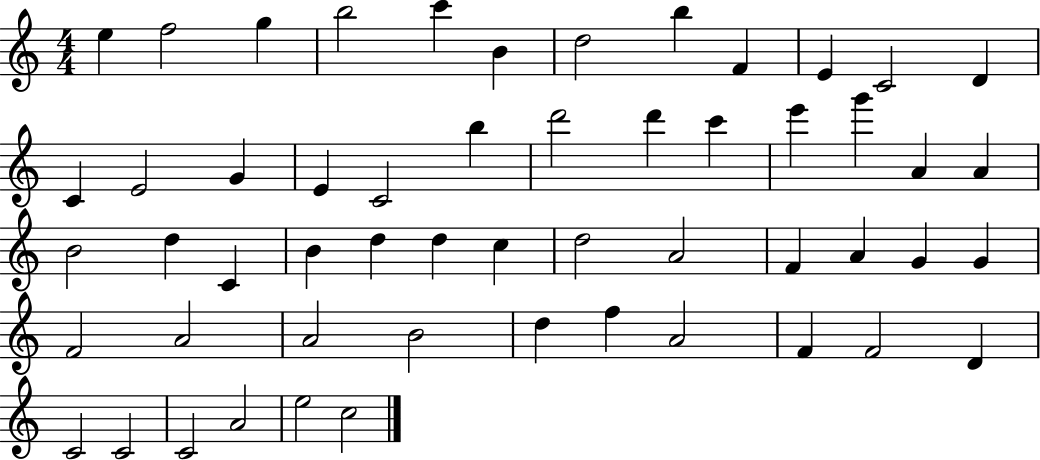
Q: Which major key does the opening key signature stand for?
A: C major